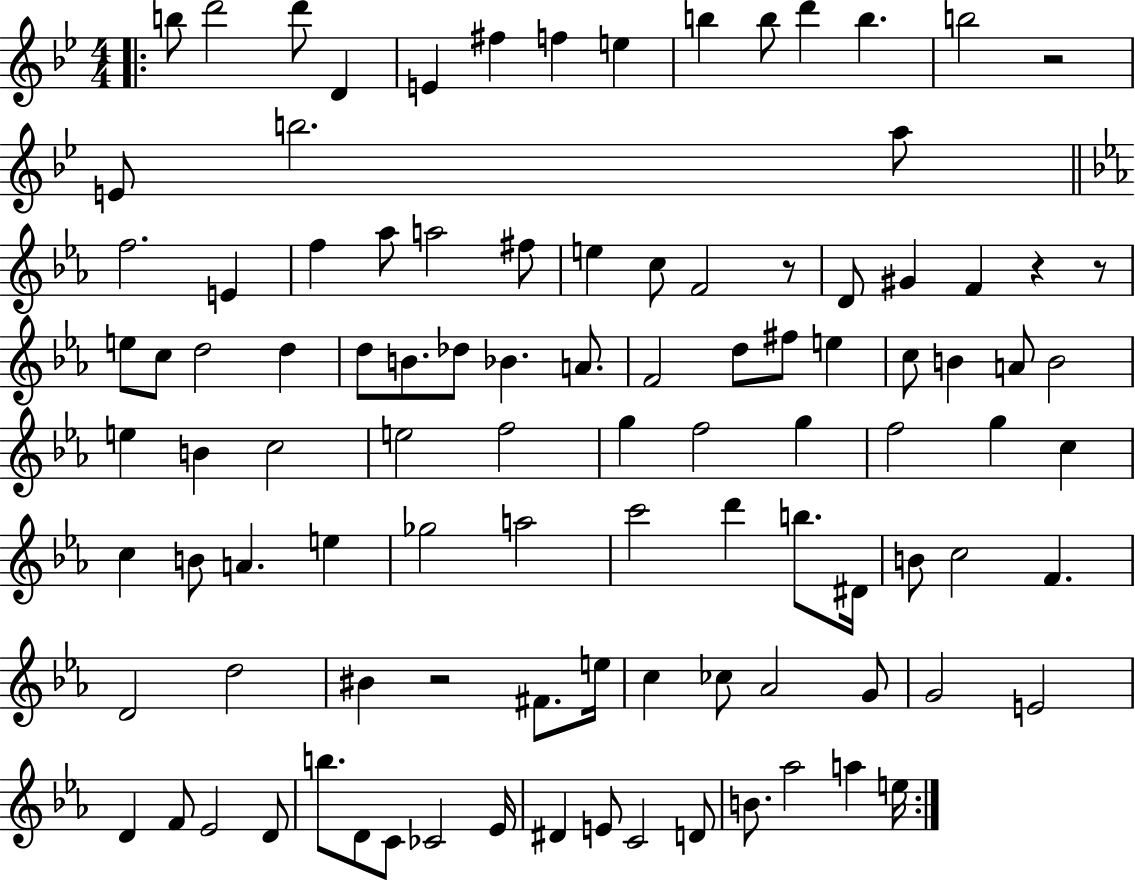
X:1
T:
M:4/4
L:1/8
K:Bb
|: =b d'4 d' D2 | =E2 ^f2 =f2 =e2 | =b2 =b d'2 =b3 | =b4 z4 |
=E =b6 a ||
K:Eb
f6 =E2 | f2 a =a4 ^f | =e2 c F4 z | D ^G2 F2 z2 z |
=e c d4 d2 | d =B3/2 _d _B3 =A3/2 | F4 d ^f =e2 | c =B2 =A =B4 |
=e2 =B2 c4 | =e4 f4 | g2 f4 g2 | f4 g2 c2 |
c2 =B =A3 =e2 | _g4 =a4 | c'4 d'2 =b3/2 ^D/2 | =B c4 F3 |
D4 d4 | ^B2 z4 ^F3/2 =e/2 | c2 _c A4 G | G4 =E4 |
D2 F E4 D | =b3/2 D C _C4 E/2 | ^D2 =E C4 =D | =B3/2 a4 =a2 =e/2 :|